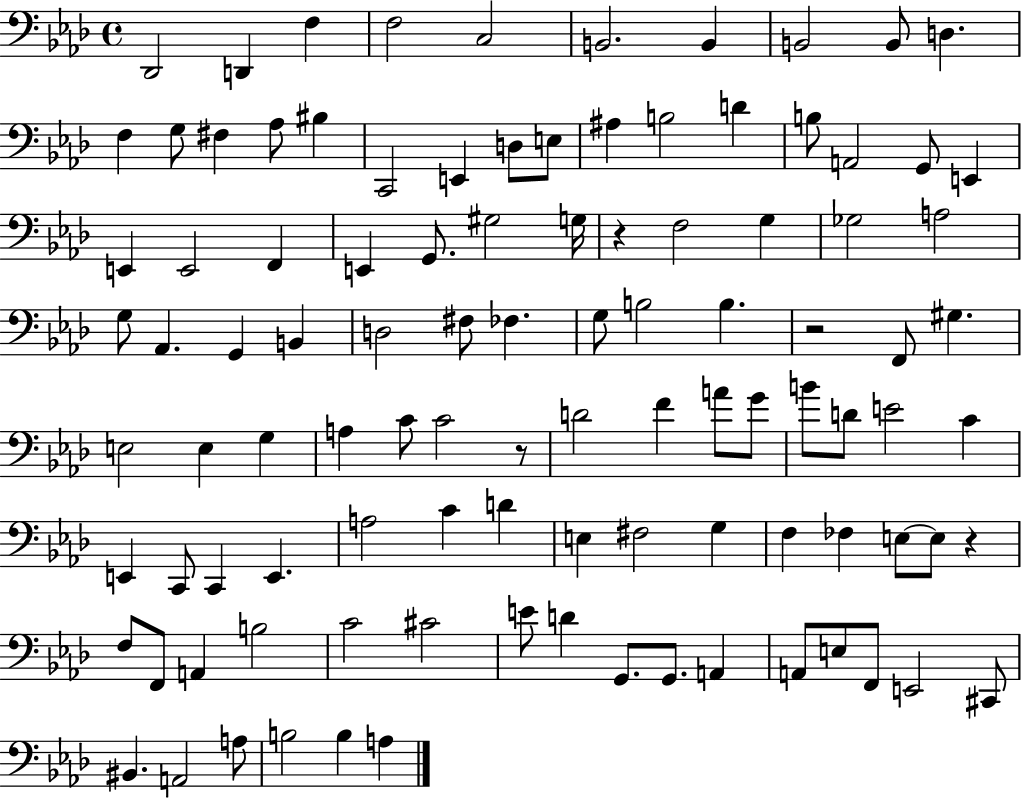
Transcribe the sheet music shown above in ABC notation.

X:1
T:
M:C
L:1/8
K:Ab clef=bass
D,,4 =D,,2 F,2 | F,4 C,4 | =B,,6 =B,,2 | =B,,4 =B,, =D,3 |
F,2 G, ^F,2 A, ^B,2 | C,,4 =E,,2 =D, =E, | ^A,2 =B,4 =D2 | =B, =A,,4 G,, =E,,2 |
=E,,2 =E,,4 F,,2 | =E,,2 G,,3/2 ^G,4 =G,/2 | z2 F,4 G,2 | _G,4 =A,4 |
G, A,,3 G,,2 =B,,2 | =D,4 ^F, _F,3 | G, =B,4 =B,3 | z4 F,, ^G,3 |
=E,4 =E,2 G,2 | =A,2 C C4 z | =D4 F2 =A G | =B =D =E4 C2 |
=E,,2 C,, C,,2 =E,,3 | =A,4 C2 =D2 | =E,2 ^F,4 G,2 | F,2 _F,2 =E,- =E, z2 |
F, F,, =A,,2 =B,4 | C4 ^C4 | =E =D2 G,,3/2 G,,3/2 =A,,2 | =A,, =E, F,, =E,,4 ^C,, |
^B,,3 =A,,4 =A, | =B,4 =B,2 =A,2 |]